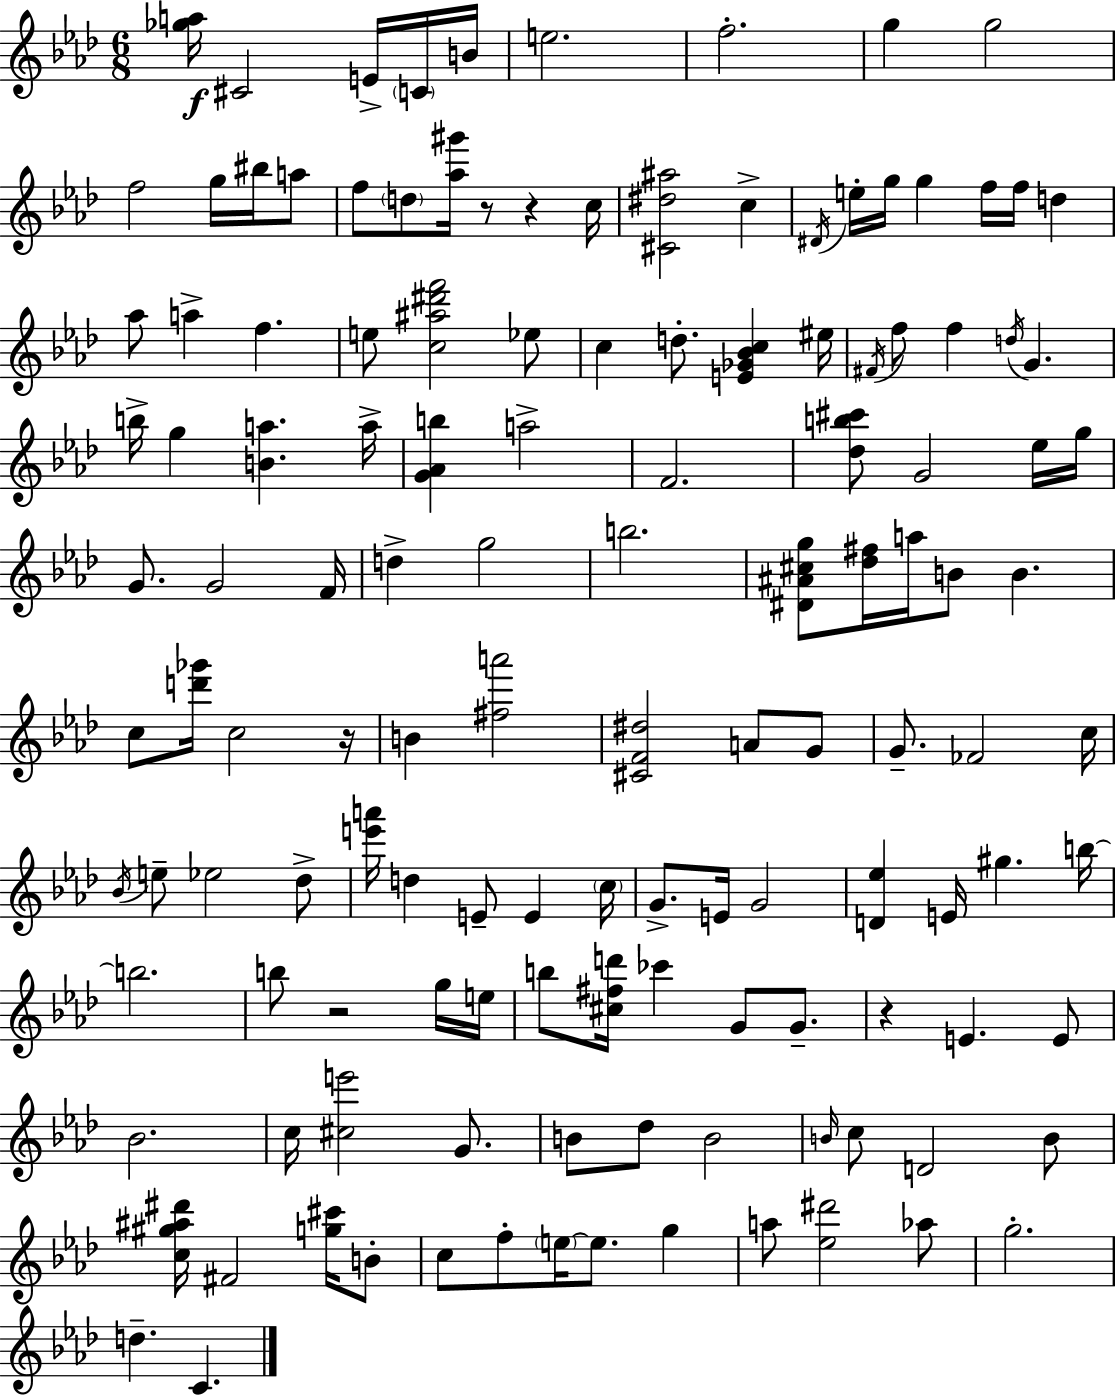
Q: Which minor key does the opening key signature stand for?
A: F minor